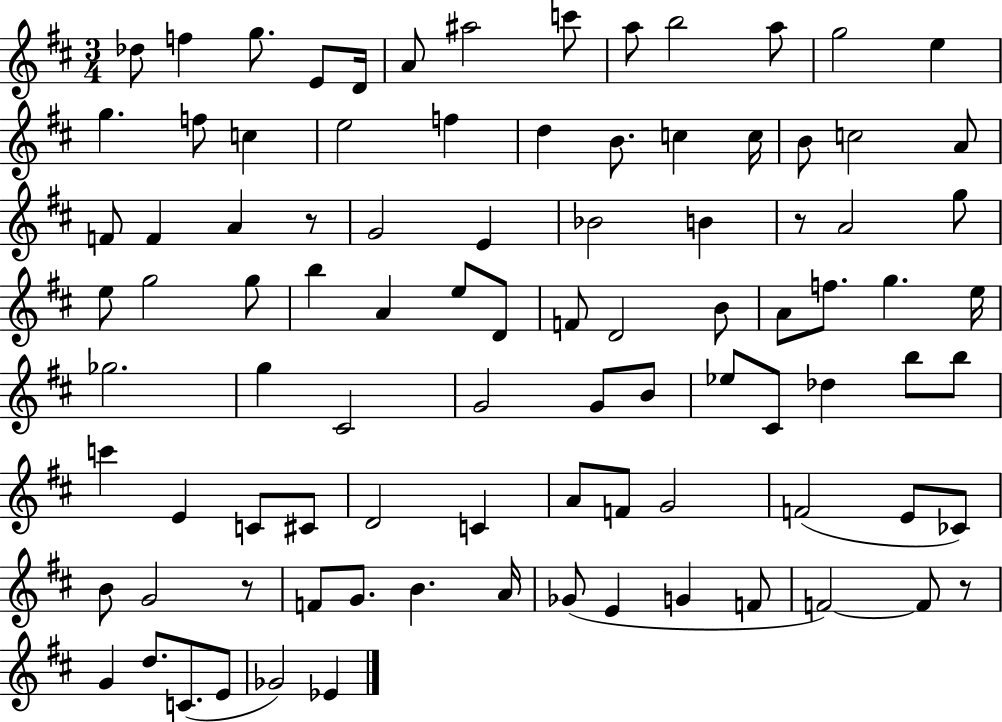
X:1
T:
M:3/4
L:1/8
K:D
_d =f2 g3/2 E =D/2 | A ^a4 =c' | a b4 a | g4 e2 |
g3 =f =c2 | e4 =f2 | d2 B3/2 =c2 =c/2 | B =c4 A |
=F =F2 A2 z | G4 E2 | _B4 =B2 | z A4 g |
e g4 g | b2 A2 e D | =F D4 B | A =f3/2 g3 e/2 |
_g6 | g2 C4 | G4 G B | _e C _d2 b b |
=c'2 E2 =C ^C | D4 =C2 | A =F G4 | (=F4 E _C) |
B G4 z | =F G3/2 B3 A/2 | (_G E2 =G2 =F | =F4-) =F z |
G2 d3/2 (=C3/2 E | _G4) _E2 |]